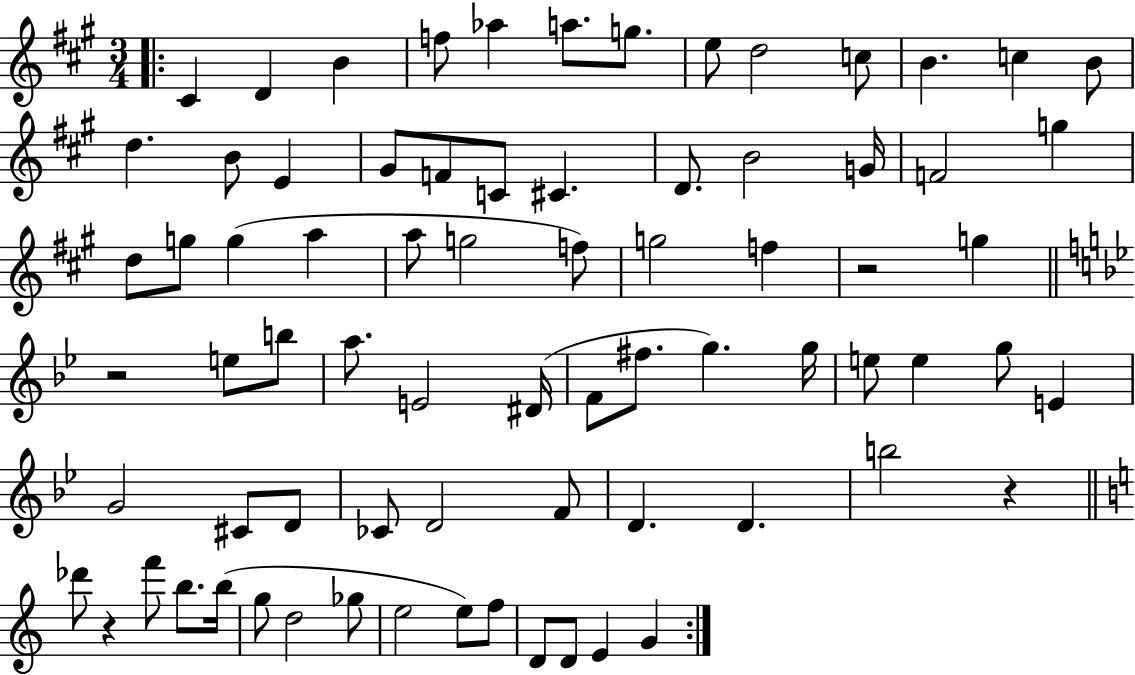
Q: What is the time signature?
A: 3/4